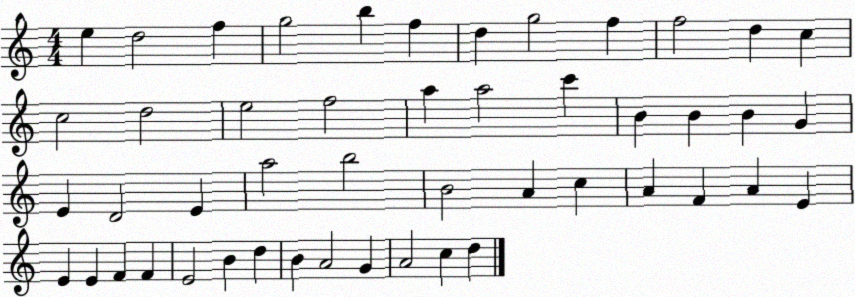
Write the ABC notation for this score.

X:1
T:
M:4/4
L:1/8
K:C
e2 d4 f2 | g4 b2 f2 | d2 g4 f2 | f4 d2 c2 |
c4 d4 | e4 f4 | a2 a4 c'2 | B2 B2 B2 G2 |
E2 D4 E2 | a4 b4 | B4 A2 c2 | A2 F2 A2 E2 |
E2 E2 F2 F2 | E4 B2 d2 | B2 A4 G2 | A4 c2 d2 |]